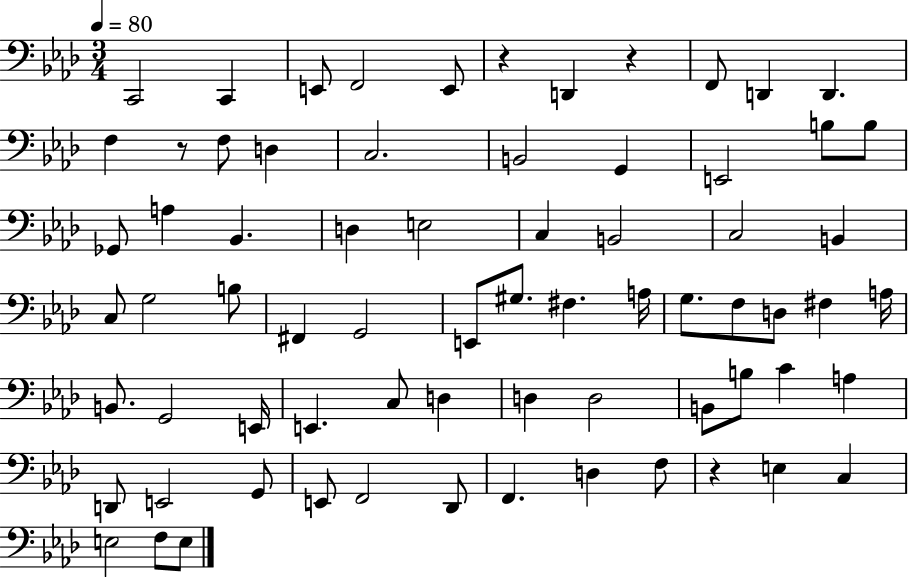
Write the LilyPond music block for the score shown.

{
  \clef bass
  \numericTimeSignature
  \time 3/4
  \key aes \major
  \tempo 4 = 80
  c,2 c,4 | e,8 f,2 e,8 | r4 d,4 r4 | f,8 d,4 d,4. | \break f4 r8 f8 d4 | c2. | b,2 g,4 | e,2 b8 b8 | \break ges,8 a4 bes,4. | d4 e2 | c4 b,2 | c2 b,4 | \break c8 g2 b8 | fis,4 g,2 | e,8 gis8. fis4. a16 | g8. f8 d8 fis4 a16 | \break b,8. g,2 e,16 | e,4. c8 d4 | d4 d2 | b,8 b8 c'4 a4 | \break d,8 e,2 g,8 | e,8 f,2 des,8 | f,4. d4 f8 | r4 e4 c4 | \break e2 f8 e8 | \bar "|."
}